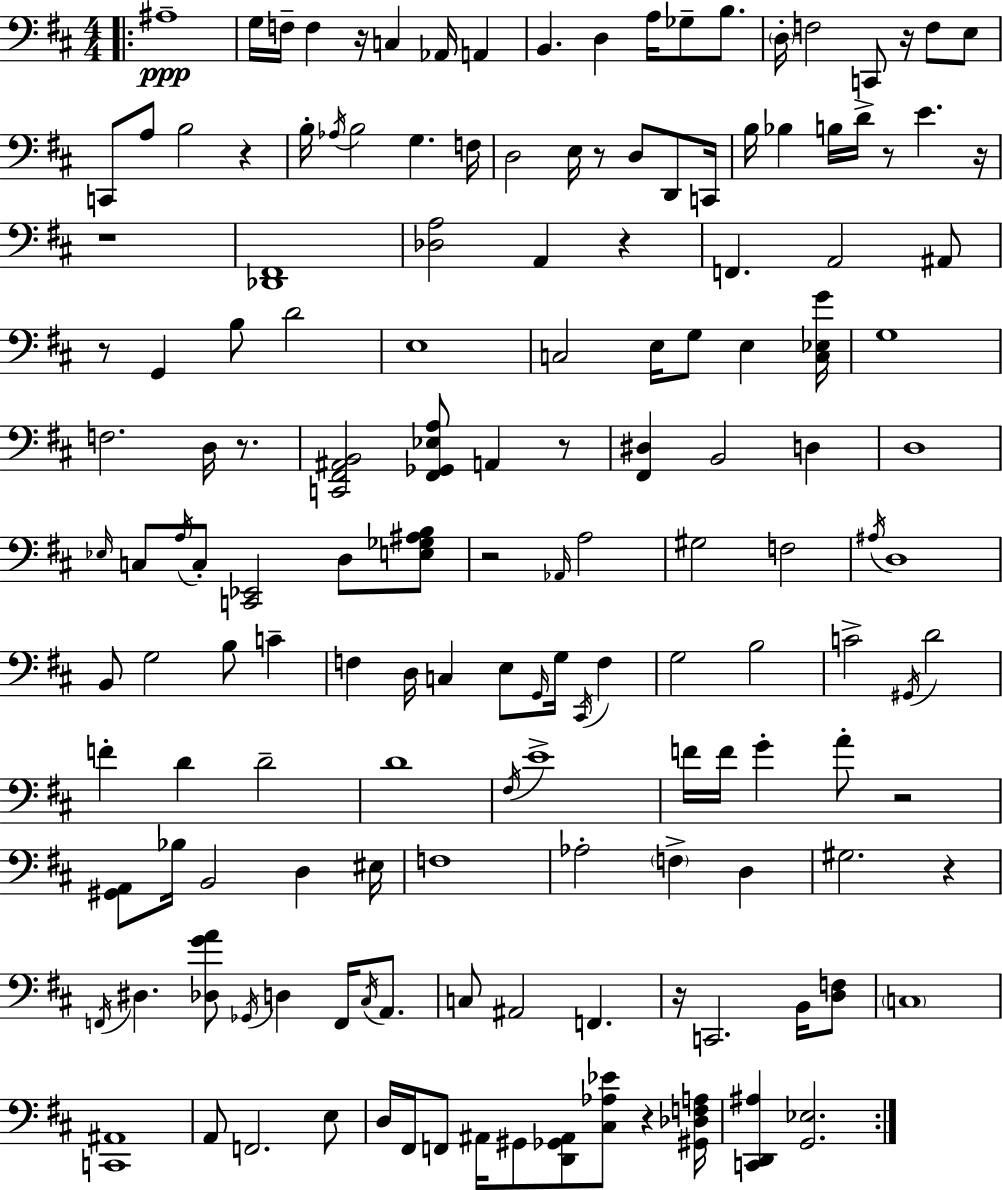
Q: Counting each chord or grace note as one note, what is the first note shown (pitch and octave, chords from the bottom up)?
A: A#3